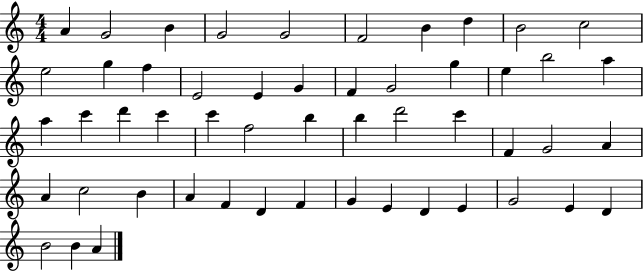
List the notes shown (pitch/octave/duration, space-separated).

A4/q G4/h B4/q G4/h G4/h F4/h B4/q D5/q B4/h C5/h E5/h G5/q F5/q E4/h E4/q G4/q F4/q G4/h G5/q E5/q B5/h A5/q A5/q C6/q D6/q C6/q C6/q F5/h B5/q B5/q D6/h C6/q F4/q G4/h A4/q A4/q C5/h B4/q A4/q F4/q D4/q F4/q G4/q E4/q D4/q E4/q G4/h E4/q D4/q B4/h B4/q A4/q